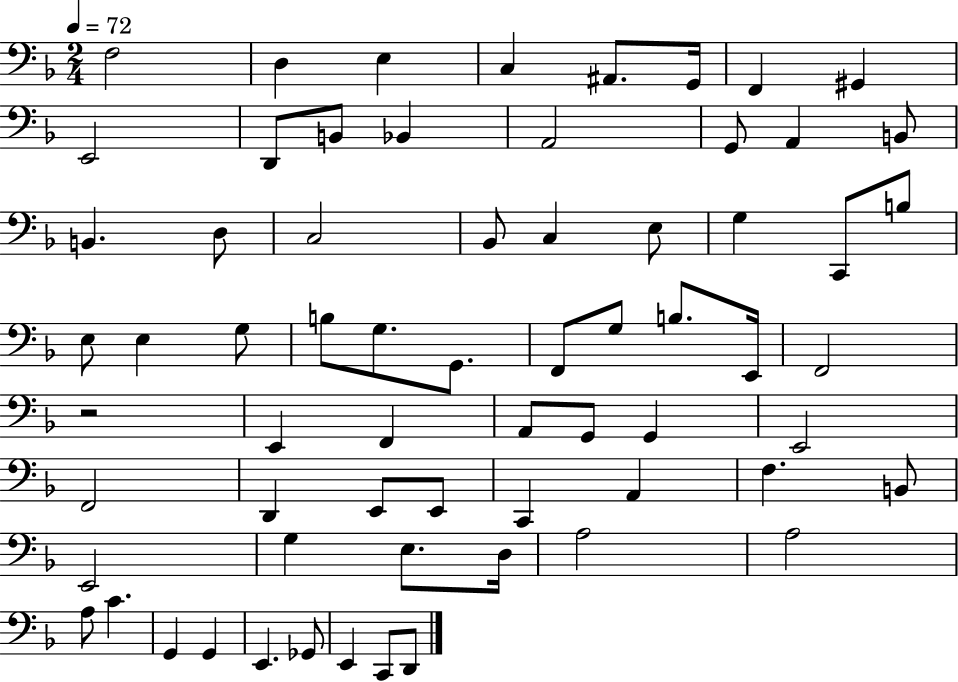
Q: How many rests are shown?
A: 1